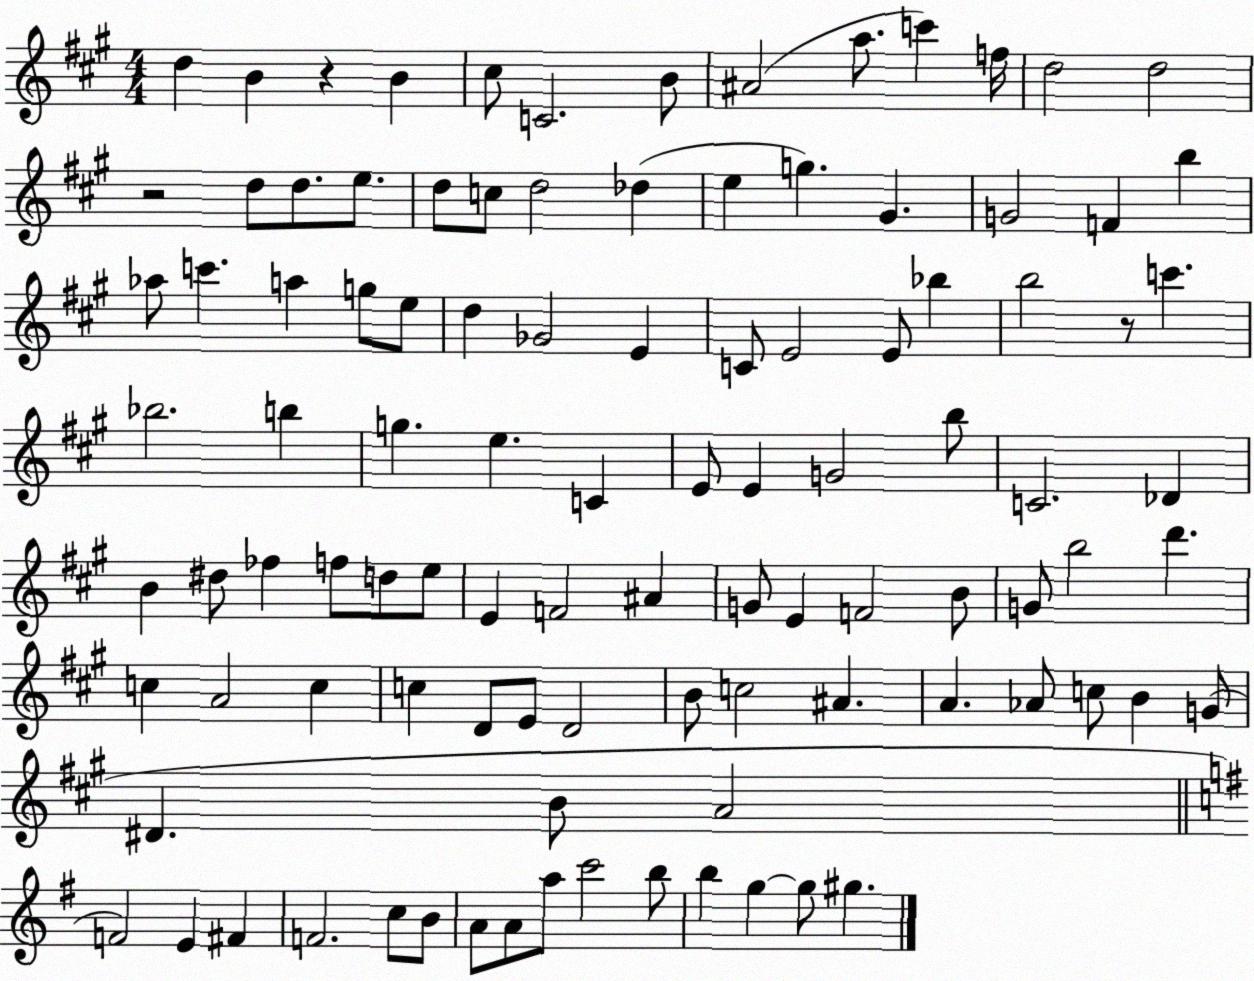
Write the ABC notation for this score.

X:1
T:
M:4/4
L:1/8
K:A
d2 B2 z2 B2 | c =C6 B | (^A4 =a3/2 =c'2) =f/2 | d4 d4 |
z4 d d3/2 e3/2 | d =c d4 (_d2 | e2 =g3) ^G3 | =G4 =F2 b2 |
_a =c'3 =a2 =g e | d2 _G4 E2 | =C E4 E _b2 | b4 z =c'3 |
_b6 =b2 | =g3 e3 =C2 | E E2 =G4 b | =C6 _D2 |
B2 ^d _f2 =f =d e | E2 =F4 ^A2 | =G E2 =F4 B | =G b4 d'3 |
=c2 A4 =c2 | =c2 D E D4 | B =c4 ^A3 | A3 _A =c B2 (=G |
^D3 B A4 ||
K:G
=F4) E2 ^F2 | =F6 c B | A A a c'4 b | b2 g2- g ^g3 |]